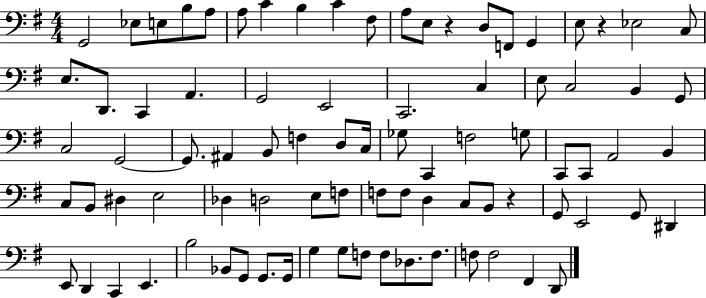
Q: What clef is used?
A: bass